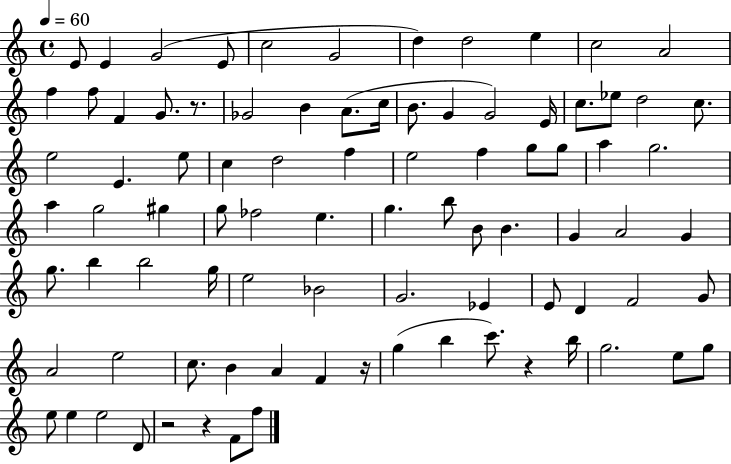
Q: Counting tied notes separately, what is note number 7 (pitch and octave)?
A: D5